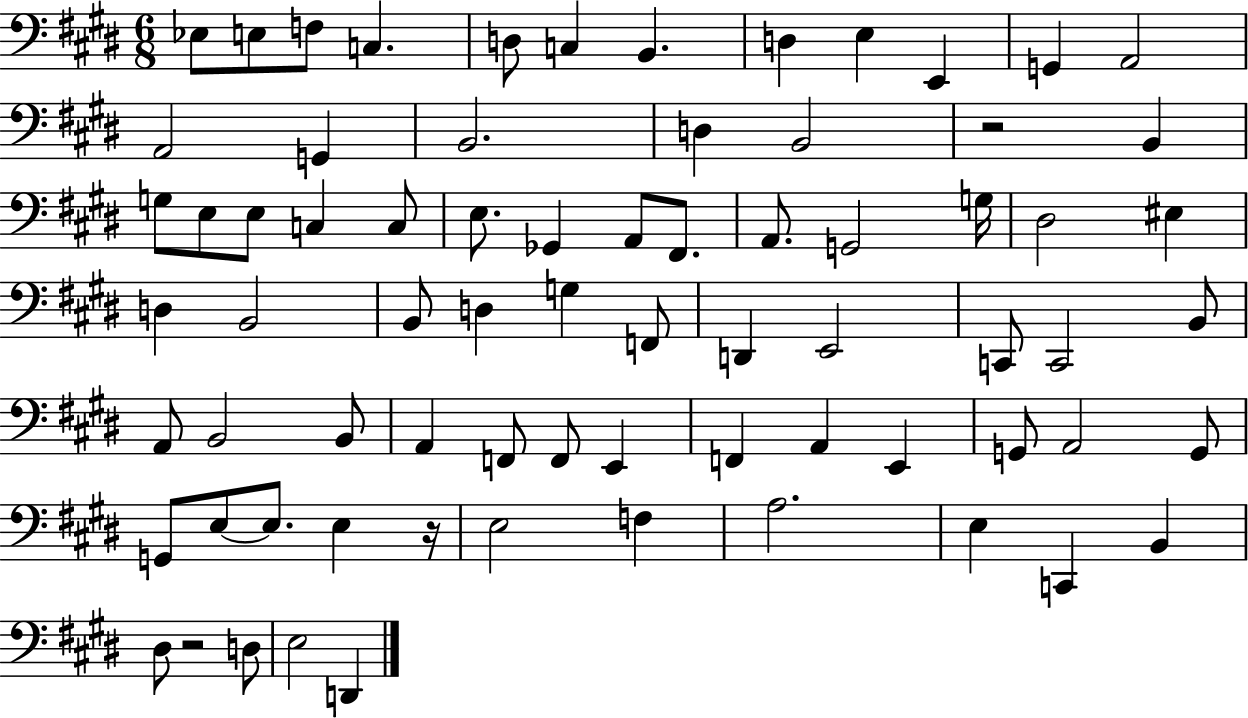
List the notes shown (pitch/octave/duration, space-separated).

Eb3/e E3/e F3/e C3/q. D3/e C3/q B2/q. D3/q E3/q E2/q G2/q A2/h A2/h G2/q B2/h. D3/q B2/h R/h B2/q G3/e E3/e E3/e C3/q C3/e E3/e. Gb2/q A2/e F#2/e. A2/e. G2/h G3/s D#3/h E#3/q D3/q B2/h B2/e D3/q G3/q F2/e D2/q E2/h C2/e C2/h B2/e A2/e B2/h B2/e A2/q F2/e F2/e E2/q F2/q A2/q E2/q G2/e A2/h G2/e G2/e E3/e E3/e. E3/q R/s E3/h F3/q A3/h. E3/q C2/q B2/q D#3/e R/h D3/e E3/h D2/q